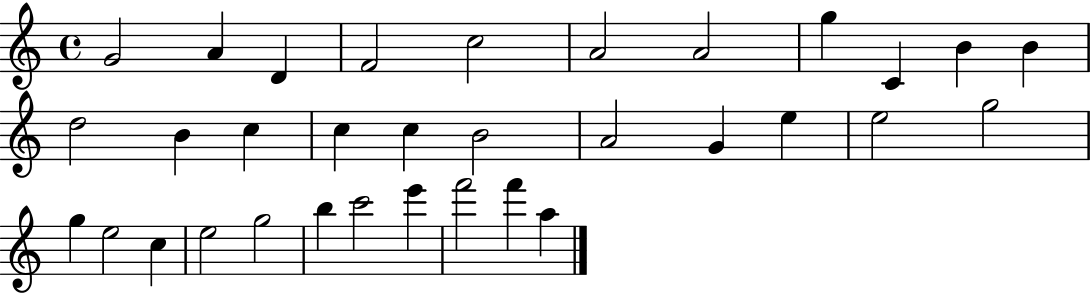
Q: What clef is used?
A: treble